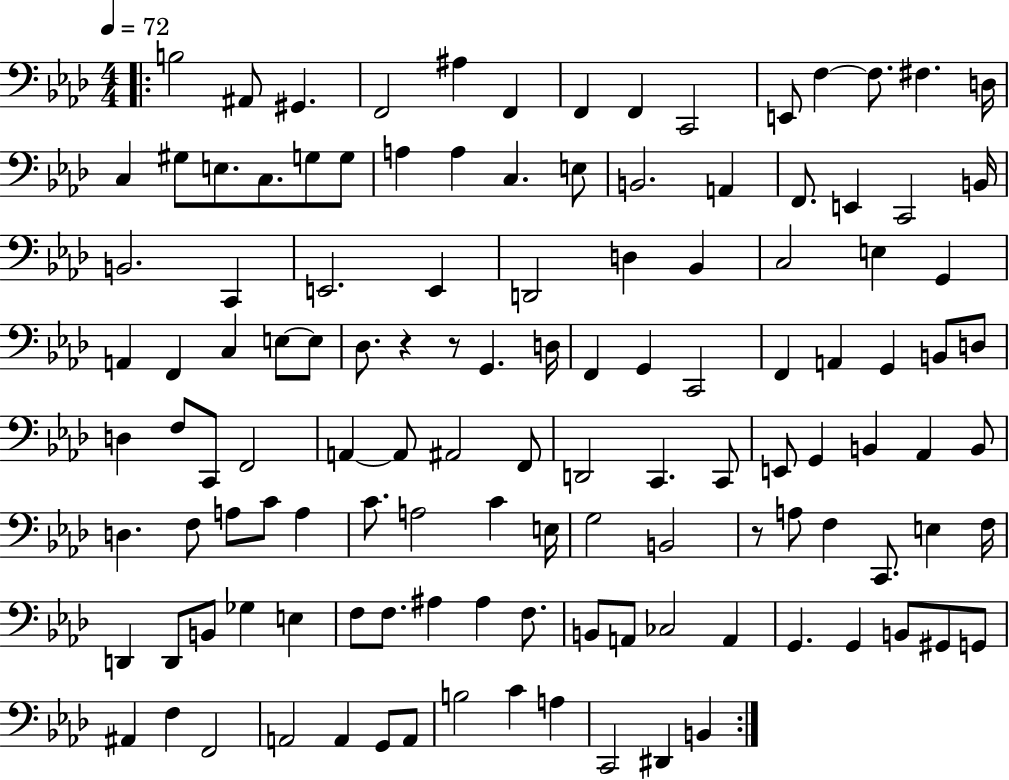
{
  \clef bass
  \numericTimeSignature
  \time 4/4
  \key aes \major
  \tempo 4 = 72
  \repeat volta 2 { \bar ".|:" b2 ais,8 gis,4. | f,2 ais4 f,4 | f,4 f,4 c,2 | e,8 f4~ f8. fis4. d16 | \break c4 gis8 e8. c8. g8 g8 | a4 a4 c4. e8 | b,2. a,4 | f,8. e,4 c,2 b,16 | \break b,2. c,4 | e,2. e,4 | d,2 d4 bes,4 | c2 e4 g,4 | \break a,4 f,4 c4 e8~ e8 | des8. r4 r8 g,4. d16 | f,4 g,4 c,2 | f,4 a,4 g,4 b,8 d8 | \break d4 f8 c,8 f,2 | a,4~ a,8 ais,2 f,8 | d,2 c,4. c,8 | e,8 g,4 b,4 aes,4 b,8 | \break d4. f8 a8 c'8 a4 | c'8. a2 c'4 e16 | g2 b,2 | r8 a8 f4 c,8. e4 f16 | \break d,4 d,8 b,8 ges4 e4 | f8 f8. ais4 ais4 f8. | b,8 a,8 ces2 a,4 | g,4. g,4 b,8 gis,8 g,8 | \break ais,4 f4 f,2 | a,2 a,4 g,8 a,8 | b2 c'4 a4 | c,2 dis,4 b,4 | \break }
}